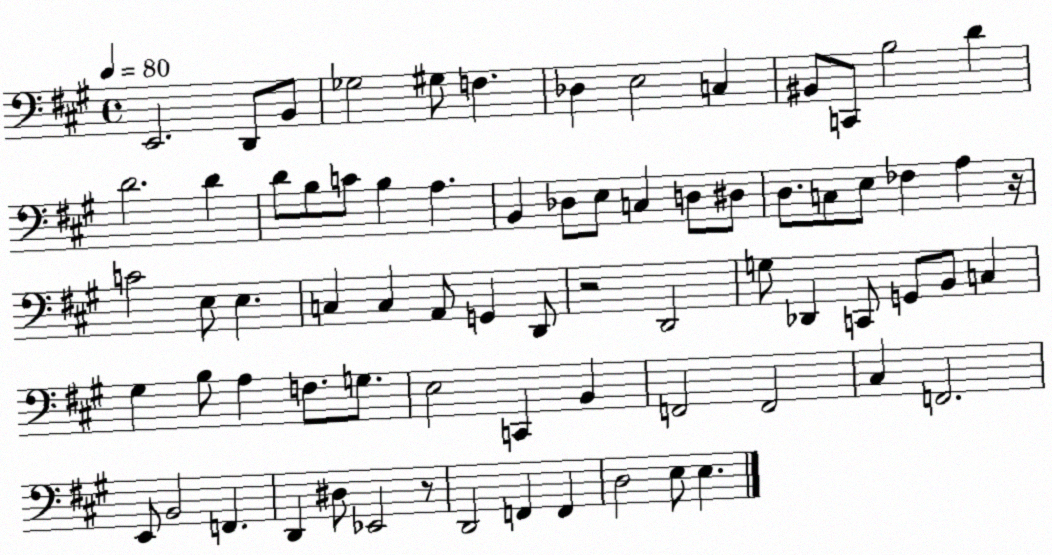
X:1
T:
M:C
L:1/8
Q:1/4=80
K:A clef=bass
E,,6 D,, B,, | _G,4 ^G, =F,3 | _D,2 E,4 =C,2 | ^B,, =C,, =B,4 D2 |
D6 D2 | D B, =C B,2 A,3 | B,,2 _D, E, =C,2 =D, ^D, | D,3/2 =C, E, _F,2 A,2 z/2 |
=C4 E, E,3 | =C,2 =C,2 A,, =G,,2 D,, | z4 D,,4 | =G, _D,,2 =C,, =G,, B,, =C,2 |
G,2 B, A,2 =F,3/2 =G,3/2 | E,4 =C,,2 B,,2 | =F,,4 =F,,4 | C,2 =F,,6 |
E,, B,,4 =F,,3 | D,,2 ^D, _E,,4 z | D,,4 =F,,2 =F,,2 | D,4 E, E,3 |]